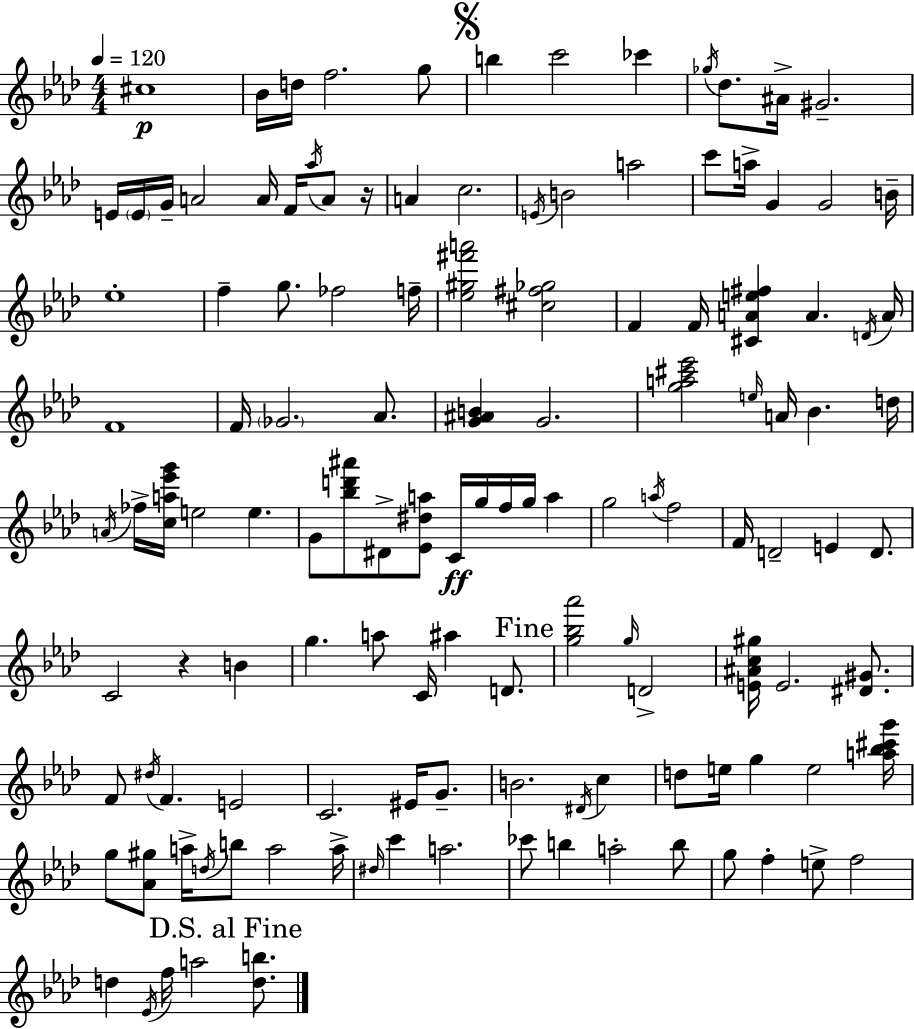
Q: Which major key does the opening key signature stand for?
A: Ab major